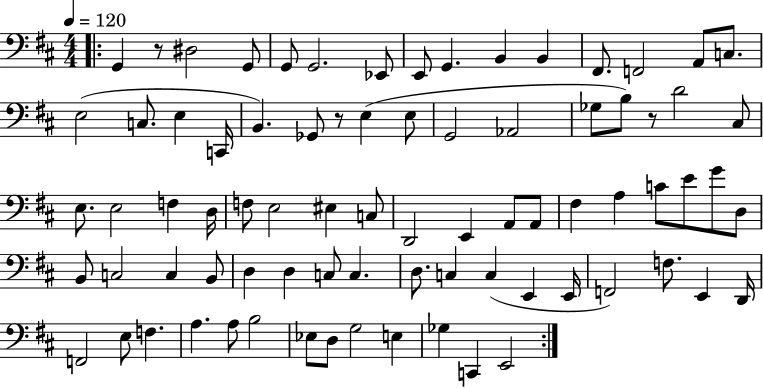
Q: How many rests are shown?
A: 3